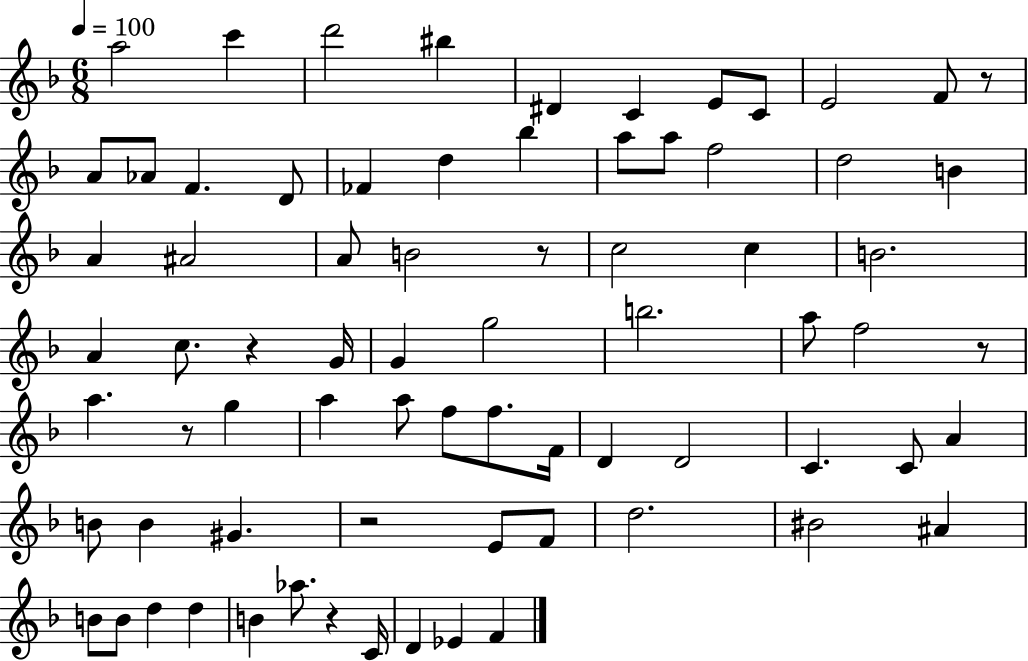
{
  \clef treble
  \numericTimeSignature
  \time 6/8
  \key f \major
  \tempo 4 = 100
  a''2 c'''4 | d'''2 bis''4 | dis'4 c'4 e'8 c'8 | e'2 f'8 r8 | \break a'8 aes'8 f'4. d'8 | fes'4 d''4 bes''4 | a''8 a''8 f''2 | d''2 b'4 | \break a'4 ais'2 | a'8 b'2 r8 | c''2 c''4 | b'2. | \break a'4 c''8. r4 g'16 | g'4 g''2 | b''2. | a''8 f''2 r8 | \break a''4. r8 g''4 | a''4 a''8 f''8 f''8. f'16 | d'4 d'2 | c'4. c'8 a'4 | \break b'8 b'4 gis'4. | r2 e'8 f'8 | d''2. | bis'2 ais'4 | \break b'8 b'8 d''4 d''4 | b'4 aes''8. r4 c'16 | d'4 ees'4 f'4 | \bar "|."
}